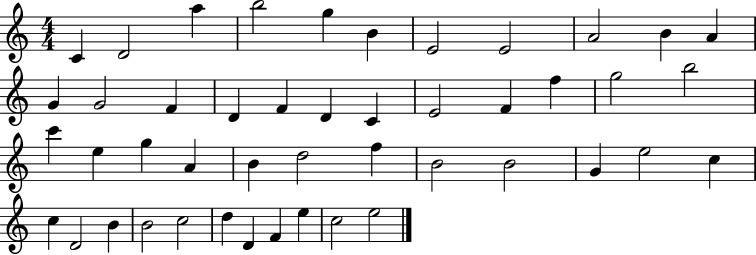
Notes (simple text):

C4/q D4/h A5/q B5/h G5/q B4/q E4/h E4/h A4/h B4/q A4/q G4/q G4/h F4/q D4/q F4/q D4/q C4/q E4/h F4/q F5/q G5/h B5/h C6/q E5/q G5/q A4/q B4/q D5/h F5/q B4/h B4/h G4/q E5/h C5/q C5/q D4/h B4/q B4/h C5/h D5/q D4/q F4/q E5/q C5/h E5/h